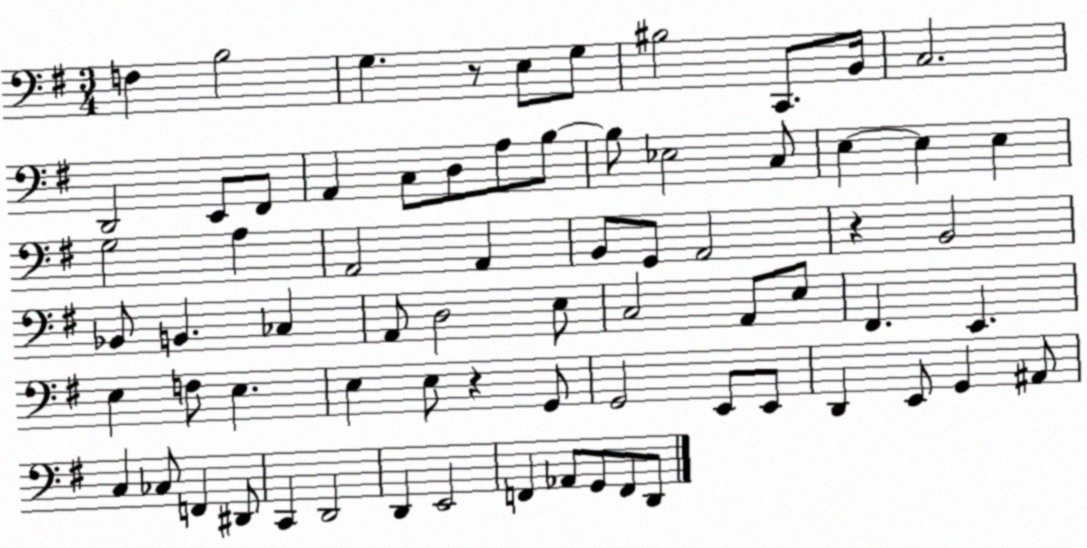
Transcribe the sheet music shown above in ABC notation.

X:1
T:
M:3/4
L:1/8
K:G clef=bass
=F,2 B,4 | G,3 z E, G, | ^B,4 C,,3/2 =B,,/2 | C,6 |
D,,4 E,, F,, | A,,2 C, D, A, B,- | B, _E,4 C, | E,2- E,2 E,2 |
G,4 A,2 | A,,4 A,,2 | B,, G,, A,,4 | z2 B,,4 |
_B,, =B,,3 _C,2 | A,, D,4 E, | C,4 A,, E, | F,,3 E,,3 |
E,2 =F, E,3 | E,2 E, z2 G,, | G,,4 E,, E,, | D,,2 E,, G,,2 ^A,, |
C,2 _C, =F,,2 ^D,, | C,,2 D,,4 | D,,2 E,,4 | =F,,2 _A,, G,, =F,, D,, |]